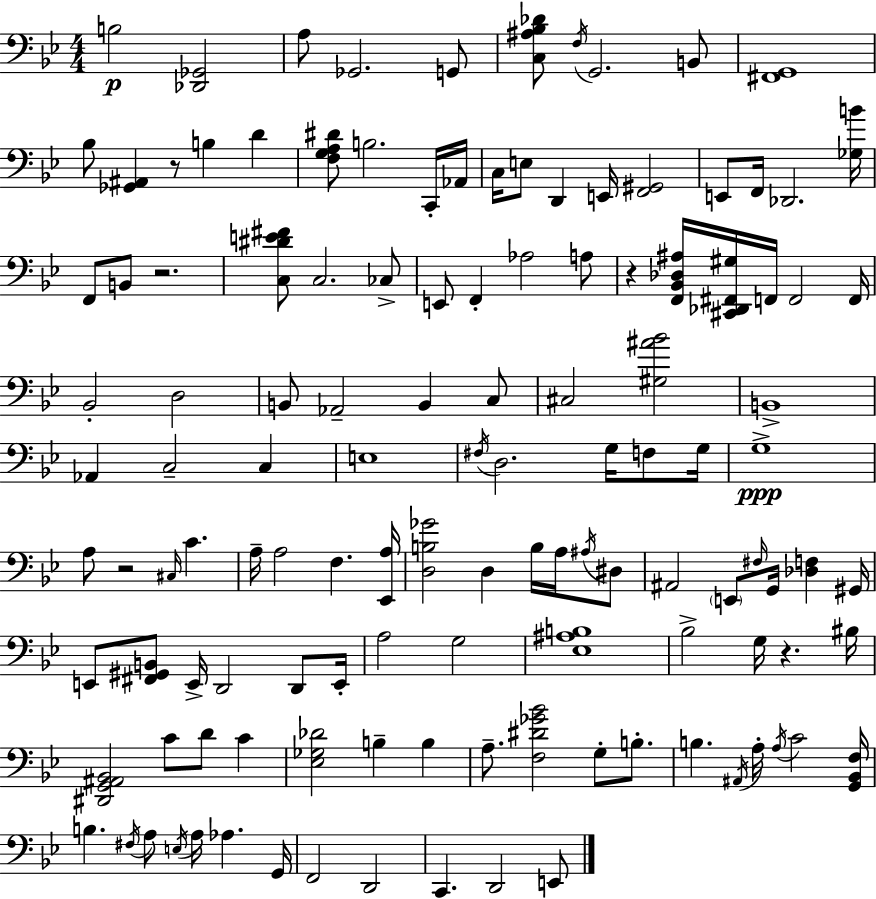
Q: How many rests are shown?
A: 5